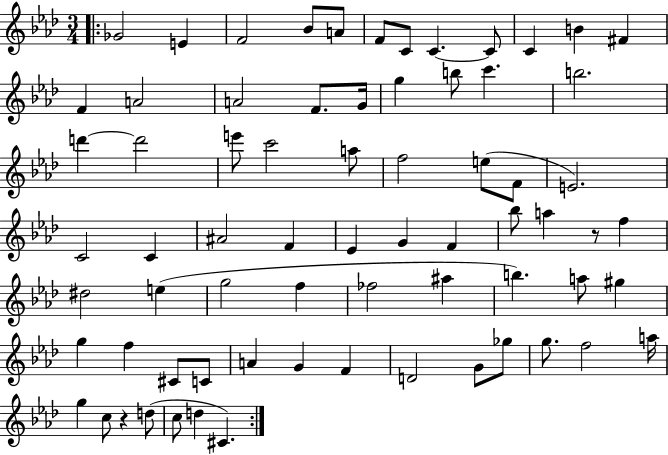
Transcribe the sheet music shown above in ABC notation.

X:1
T:
M:3/4
L:1/8
K:Ab
|: _G4 =E2 | F4 B =A | F C C3- C | C2 =B2 ^F2 |
F2 =A4 | =A4 F3/2 G/2 | g2 =b c'3 | =b6 |
=d'2- =d'4 | =e' c'4 =a | f4 (=e F | =E6) |
C4 C2 | ^A4 F2 | E2 G2 F2 | b =a2 z f2 |
^d4 (=e2 | g4 f2 | _f4 ^a2 | =b3) =a ^g2 |
g2 f2 ^C =C | =A2 G2 F2 | =D4 G _g | g3/2 f4 =a/2 |
g2 c z2 (=d | c =d2 ^C3) :|